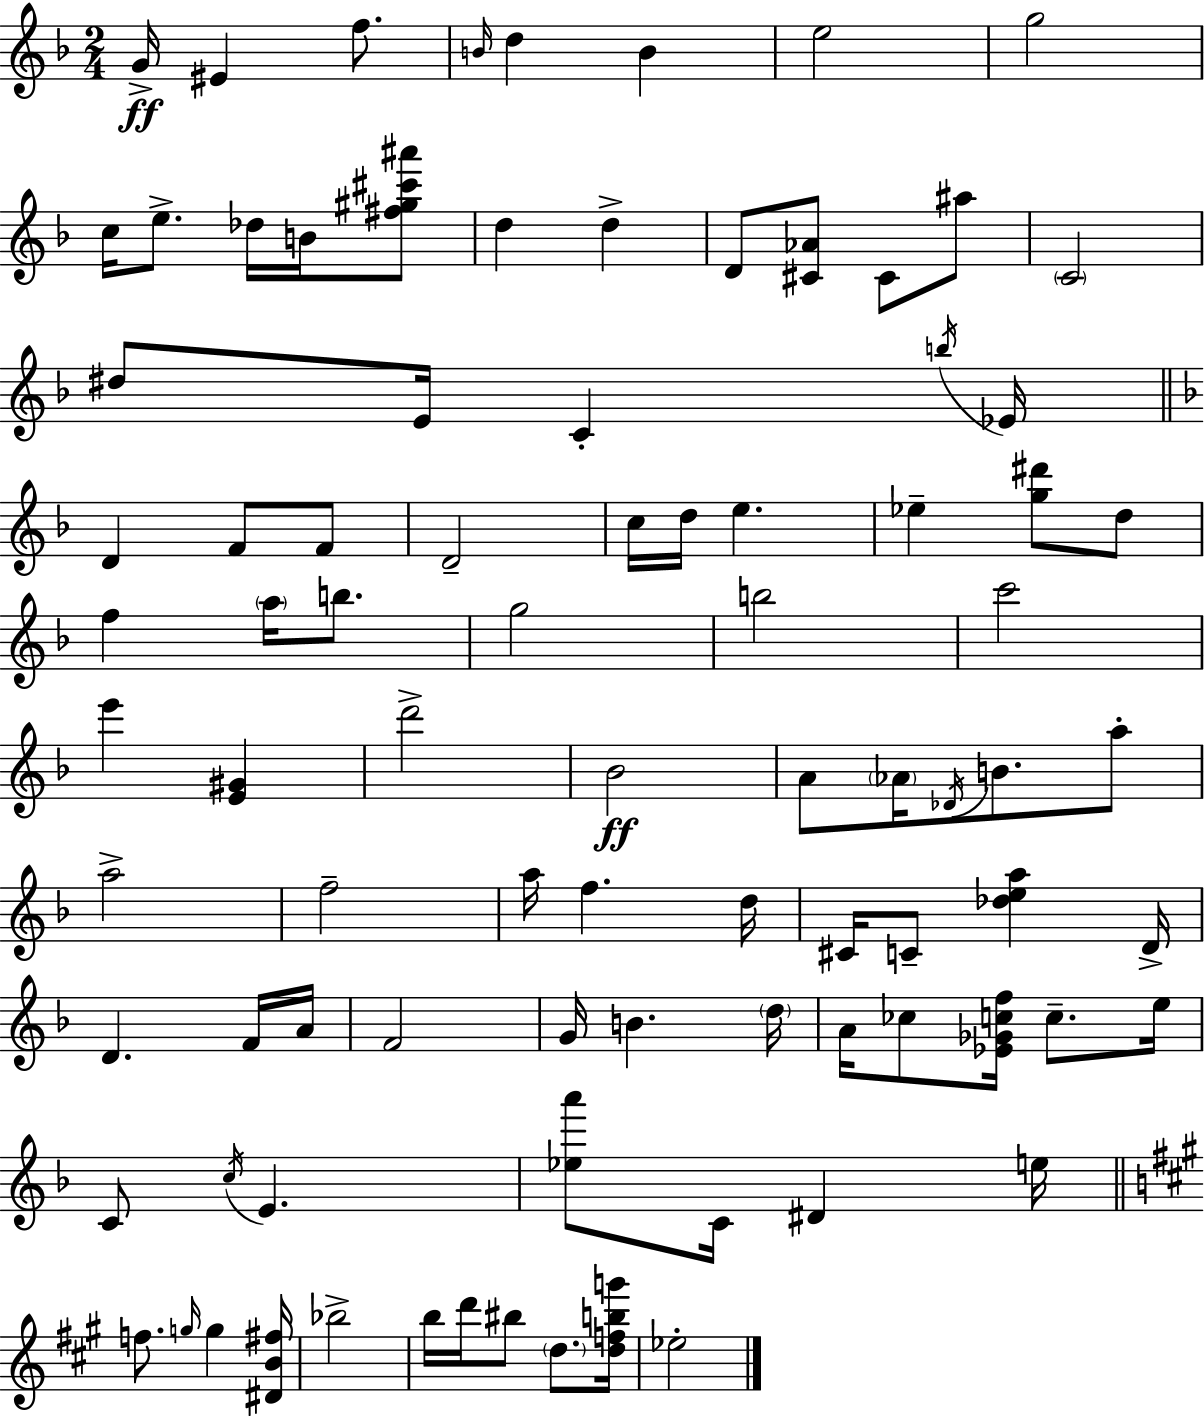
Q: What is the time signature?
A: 2/4